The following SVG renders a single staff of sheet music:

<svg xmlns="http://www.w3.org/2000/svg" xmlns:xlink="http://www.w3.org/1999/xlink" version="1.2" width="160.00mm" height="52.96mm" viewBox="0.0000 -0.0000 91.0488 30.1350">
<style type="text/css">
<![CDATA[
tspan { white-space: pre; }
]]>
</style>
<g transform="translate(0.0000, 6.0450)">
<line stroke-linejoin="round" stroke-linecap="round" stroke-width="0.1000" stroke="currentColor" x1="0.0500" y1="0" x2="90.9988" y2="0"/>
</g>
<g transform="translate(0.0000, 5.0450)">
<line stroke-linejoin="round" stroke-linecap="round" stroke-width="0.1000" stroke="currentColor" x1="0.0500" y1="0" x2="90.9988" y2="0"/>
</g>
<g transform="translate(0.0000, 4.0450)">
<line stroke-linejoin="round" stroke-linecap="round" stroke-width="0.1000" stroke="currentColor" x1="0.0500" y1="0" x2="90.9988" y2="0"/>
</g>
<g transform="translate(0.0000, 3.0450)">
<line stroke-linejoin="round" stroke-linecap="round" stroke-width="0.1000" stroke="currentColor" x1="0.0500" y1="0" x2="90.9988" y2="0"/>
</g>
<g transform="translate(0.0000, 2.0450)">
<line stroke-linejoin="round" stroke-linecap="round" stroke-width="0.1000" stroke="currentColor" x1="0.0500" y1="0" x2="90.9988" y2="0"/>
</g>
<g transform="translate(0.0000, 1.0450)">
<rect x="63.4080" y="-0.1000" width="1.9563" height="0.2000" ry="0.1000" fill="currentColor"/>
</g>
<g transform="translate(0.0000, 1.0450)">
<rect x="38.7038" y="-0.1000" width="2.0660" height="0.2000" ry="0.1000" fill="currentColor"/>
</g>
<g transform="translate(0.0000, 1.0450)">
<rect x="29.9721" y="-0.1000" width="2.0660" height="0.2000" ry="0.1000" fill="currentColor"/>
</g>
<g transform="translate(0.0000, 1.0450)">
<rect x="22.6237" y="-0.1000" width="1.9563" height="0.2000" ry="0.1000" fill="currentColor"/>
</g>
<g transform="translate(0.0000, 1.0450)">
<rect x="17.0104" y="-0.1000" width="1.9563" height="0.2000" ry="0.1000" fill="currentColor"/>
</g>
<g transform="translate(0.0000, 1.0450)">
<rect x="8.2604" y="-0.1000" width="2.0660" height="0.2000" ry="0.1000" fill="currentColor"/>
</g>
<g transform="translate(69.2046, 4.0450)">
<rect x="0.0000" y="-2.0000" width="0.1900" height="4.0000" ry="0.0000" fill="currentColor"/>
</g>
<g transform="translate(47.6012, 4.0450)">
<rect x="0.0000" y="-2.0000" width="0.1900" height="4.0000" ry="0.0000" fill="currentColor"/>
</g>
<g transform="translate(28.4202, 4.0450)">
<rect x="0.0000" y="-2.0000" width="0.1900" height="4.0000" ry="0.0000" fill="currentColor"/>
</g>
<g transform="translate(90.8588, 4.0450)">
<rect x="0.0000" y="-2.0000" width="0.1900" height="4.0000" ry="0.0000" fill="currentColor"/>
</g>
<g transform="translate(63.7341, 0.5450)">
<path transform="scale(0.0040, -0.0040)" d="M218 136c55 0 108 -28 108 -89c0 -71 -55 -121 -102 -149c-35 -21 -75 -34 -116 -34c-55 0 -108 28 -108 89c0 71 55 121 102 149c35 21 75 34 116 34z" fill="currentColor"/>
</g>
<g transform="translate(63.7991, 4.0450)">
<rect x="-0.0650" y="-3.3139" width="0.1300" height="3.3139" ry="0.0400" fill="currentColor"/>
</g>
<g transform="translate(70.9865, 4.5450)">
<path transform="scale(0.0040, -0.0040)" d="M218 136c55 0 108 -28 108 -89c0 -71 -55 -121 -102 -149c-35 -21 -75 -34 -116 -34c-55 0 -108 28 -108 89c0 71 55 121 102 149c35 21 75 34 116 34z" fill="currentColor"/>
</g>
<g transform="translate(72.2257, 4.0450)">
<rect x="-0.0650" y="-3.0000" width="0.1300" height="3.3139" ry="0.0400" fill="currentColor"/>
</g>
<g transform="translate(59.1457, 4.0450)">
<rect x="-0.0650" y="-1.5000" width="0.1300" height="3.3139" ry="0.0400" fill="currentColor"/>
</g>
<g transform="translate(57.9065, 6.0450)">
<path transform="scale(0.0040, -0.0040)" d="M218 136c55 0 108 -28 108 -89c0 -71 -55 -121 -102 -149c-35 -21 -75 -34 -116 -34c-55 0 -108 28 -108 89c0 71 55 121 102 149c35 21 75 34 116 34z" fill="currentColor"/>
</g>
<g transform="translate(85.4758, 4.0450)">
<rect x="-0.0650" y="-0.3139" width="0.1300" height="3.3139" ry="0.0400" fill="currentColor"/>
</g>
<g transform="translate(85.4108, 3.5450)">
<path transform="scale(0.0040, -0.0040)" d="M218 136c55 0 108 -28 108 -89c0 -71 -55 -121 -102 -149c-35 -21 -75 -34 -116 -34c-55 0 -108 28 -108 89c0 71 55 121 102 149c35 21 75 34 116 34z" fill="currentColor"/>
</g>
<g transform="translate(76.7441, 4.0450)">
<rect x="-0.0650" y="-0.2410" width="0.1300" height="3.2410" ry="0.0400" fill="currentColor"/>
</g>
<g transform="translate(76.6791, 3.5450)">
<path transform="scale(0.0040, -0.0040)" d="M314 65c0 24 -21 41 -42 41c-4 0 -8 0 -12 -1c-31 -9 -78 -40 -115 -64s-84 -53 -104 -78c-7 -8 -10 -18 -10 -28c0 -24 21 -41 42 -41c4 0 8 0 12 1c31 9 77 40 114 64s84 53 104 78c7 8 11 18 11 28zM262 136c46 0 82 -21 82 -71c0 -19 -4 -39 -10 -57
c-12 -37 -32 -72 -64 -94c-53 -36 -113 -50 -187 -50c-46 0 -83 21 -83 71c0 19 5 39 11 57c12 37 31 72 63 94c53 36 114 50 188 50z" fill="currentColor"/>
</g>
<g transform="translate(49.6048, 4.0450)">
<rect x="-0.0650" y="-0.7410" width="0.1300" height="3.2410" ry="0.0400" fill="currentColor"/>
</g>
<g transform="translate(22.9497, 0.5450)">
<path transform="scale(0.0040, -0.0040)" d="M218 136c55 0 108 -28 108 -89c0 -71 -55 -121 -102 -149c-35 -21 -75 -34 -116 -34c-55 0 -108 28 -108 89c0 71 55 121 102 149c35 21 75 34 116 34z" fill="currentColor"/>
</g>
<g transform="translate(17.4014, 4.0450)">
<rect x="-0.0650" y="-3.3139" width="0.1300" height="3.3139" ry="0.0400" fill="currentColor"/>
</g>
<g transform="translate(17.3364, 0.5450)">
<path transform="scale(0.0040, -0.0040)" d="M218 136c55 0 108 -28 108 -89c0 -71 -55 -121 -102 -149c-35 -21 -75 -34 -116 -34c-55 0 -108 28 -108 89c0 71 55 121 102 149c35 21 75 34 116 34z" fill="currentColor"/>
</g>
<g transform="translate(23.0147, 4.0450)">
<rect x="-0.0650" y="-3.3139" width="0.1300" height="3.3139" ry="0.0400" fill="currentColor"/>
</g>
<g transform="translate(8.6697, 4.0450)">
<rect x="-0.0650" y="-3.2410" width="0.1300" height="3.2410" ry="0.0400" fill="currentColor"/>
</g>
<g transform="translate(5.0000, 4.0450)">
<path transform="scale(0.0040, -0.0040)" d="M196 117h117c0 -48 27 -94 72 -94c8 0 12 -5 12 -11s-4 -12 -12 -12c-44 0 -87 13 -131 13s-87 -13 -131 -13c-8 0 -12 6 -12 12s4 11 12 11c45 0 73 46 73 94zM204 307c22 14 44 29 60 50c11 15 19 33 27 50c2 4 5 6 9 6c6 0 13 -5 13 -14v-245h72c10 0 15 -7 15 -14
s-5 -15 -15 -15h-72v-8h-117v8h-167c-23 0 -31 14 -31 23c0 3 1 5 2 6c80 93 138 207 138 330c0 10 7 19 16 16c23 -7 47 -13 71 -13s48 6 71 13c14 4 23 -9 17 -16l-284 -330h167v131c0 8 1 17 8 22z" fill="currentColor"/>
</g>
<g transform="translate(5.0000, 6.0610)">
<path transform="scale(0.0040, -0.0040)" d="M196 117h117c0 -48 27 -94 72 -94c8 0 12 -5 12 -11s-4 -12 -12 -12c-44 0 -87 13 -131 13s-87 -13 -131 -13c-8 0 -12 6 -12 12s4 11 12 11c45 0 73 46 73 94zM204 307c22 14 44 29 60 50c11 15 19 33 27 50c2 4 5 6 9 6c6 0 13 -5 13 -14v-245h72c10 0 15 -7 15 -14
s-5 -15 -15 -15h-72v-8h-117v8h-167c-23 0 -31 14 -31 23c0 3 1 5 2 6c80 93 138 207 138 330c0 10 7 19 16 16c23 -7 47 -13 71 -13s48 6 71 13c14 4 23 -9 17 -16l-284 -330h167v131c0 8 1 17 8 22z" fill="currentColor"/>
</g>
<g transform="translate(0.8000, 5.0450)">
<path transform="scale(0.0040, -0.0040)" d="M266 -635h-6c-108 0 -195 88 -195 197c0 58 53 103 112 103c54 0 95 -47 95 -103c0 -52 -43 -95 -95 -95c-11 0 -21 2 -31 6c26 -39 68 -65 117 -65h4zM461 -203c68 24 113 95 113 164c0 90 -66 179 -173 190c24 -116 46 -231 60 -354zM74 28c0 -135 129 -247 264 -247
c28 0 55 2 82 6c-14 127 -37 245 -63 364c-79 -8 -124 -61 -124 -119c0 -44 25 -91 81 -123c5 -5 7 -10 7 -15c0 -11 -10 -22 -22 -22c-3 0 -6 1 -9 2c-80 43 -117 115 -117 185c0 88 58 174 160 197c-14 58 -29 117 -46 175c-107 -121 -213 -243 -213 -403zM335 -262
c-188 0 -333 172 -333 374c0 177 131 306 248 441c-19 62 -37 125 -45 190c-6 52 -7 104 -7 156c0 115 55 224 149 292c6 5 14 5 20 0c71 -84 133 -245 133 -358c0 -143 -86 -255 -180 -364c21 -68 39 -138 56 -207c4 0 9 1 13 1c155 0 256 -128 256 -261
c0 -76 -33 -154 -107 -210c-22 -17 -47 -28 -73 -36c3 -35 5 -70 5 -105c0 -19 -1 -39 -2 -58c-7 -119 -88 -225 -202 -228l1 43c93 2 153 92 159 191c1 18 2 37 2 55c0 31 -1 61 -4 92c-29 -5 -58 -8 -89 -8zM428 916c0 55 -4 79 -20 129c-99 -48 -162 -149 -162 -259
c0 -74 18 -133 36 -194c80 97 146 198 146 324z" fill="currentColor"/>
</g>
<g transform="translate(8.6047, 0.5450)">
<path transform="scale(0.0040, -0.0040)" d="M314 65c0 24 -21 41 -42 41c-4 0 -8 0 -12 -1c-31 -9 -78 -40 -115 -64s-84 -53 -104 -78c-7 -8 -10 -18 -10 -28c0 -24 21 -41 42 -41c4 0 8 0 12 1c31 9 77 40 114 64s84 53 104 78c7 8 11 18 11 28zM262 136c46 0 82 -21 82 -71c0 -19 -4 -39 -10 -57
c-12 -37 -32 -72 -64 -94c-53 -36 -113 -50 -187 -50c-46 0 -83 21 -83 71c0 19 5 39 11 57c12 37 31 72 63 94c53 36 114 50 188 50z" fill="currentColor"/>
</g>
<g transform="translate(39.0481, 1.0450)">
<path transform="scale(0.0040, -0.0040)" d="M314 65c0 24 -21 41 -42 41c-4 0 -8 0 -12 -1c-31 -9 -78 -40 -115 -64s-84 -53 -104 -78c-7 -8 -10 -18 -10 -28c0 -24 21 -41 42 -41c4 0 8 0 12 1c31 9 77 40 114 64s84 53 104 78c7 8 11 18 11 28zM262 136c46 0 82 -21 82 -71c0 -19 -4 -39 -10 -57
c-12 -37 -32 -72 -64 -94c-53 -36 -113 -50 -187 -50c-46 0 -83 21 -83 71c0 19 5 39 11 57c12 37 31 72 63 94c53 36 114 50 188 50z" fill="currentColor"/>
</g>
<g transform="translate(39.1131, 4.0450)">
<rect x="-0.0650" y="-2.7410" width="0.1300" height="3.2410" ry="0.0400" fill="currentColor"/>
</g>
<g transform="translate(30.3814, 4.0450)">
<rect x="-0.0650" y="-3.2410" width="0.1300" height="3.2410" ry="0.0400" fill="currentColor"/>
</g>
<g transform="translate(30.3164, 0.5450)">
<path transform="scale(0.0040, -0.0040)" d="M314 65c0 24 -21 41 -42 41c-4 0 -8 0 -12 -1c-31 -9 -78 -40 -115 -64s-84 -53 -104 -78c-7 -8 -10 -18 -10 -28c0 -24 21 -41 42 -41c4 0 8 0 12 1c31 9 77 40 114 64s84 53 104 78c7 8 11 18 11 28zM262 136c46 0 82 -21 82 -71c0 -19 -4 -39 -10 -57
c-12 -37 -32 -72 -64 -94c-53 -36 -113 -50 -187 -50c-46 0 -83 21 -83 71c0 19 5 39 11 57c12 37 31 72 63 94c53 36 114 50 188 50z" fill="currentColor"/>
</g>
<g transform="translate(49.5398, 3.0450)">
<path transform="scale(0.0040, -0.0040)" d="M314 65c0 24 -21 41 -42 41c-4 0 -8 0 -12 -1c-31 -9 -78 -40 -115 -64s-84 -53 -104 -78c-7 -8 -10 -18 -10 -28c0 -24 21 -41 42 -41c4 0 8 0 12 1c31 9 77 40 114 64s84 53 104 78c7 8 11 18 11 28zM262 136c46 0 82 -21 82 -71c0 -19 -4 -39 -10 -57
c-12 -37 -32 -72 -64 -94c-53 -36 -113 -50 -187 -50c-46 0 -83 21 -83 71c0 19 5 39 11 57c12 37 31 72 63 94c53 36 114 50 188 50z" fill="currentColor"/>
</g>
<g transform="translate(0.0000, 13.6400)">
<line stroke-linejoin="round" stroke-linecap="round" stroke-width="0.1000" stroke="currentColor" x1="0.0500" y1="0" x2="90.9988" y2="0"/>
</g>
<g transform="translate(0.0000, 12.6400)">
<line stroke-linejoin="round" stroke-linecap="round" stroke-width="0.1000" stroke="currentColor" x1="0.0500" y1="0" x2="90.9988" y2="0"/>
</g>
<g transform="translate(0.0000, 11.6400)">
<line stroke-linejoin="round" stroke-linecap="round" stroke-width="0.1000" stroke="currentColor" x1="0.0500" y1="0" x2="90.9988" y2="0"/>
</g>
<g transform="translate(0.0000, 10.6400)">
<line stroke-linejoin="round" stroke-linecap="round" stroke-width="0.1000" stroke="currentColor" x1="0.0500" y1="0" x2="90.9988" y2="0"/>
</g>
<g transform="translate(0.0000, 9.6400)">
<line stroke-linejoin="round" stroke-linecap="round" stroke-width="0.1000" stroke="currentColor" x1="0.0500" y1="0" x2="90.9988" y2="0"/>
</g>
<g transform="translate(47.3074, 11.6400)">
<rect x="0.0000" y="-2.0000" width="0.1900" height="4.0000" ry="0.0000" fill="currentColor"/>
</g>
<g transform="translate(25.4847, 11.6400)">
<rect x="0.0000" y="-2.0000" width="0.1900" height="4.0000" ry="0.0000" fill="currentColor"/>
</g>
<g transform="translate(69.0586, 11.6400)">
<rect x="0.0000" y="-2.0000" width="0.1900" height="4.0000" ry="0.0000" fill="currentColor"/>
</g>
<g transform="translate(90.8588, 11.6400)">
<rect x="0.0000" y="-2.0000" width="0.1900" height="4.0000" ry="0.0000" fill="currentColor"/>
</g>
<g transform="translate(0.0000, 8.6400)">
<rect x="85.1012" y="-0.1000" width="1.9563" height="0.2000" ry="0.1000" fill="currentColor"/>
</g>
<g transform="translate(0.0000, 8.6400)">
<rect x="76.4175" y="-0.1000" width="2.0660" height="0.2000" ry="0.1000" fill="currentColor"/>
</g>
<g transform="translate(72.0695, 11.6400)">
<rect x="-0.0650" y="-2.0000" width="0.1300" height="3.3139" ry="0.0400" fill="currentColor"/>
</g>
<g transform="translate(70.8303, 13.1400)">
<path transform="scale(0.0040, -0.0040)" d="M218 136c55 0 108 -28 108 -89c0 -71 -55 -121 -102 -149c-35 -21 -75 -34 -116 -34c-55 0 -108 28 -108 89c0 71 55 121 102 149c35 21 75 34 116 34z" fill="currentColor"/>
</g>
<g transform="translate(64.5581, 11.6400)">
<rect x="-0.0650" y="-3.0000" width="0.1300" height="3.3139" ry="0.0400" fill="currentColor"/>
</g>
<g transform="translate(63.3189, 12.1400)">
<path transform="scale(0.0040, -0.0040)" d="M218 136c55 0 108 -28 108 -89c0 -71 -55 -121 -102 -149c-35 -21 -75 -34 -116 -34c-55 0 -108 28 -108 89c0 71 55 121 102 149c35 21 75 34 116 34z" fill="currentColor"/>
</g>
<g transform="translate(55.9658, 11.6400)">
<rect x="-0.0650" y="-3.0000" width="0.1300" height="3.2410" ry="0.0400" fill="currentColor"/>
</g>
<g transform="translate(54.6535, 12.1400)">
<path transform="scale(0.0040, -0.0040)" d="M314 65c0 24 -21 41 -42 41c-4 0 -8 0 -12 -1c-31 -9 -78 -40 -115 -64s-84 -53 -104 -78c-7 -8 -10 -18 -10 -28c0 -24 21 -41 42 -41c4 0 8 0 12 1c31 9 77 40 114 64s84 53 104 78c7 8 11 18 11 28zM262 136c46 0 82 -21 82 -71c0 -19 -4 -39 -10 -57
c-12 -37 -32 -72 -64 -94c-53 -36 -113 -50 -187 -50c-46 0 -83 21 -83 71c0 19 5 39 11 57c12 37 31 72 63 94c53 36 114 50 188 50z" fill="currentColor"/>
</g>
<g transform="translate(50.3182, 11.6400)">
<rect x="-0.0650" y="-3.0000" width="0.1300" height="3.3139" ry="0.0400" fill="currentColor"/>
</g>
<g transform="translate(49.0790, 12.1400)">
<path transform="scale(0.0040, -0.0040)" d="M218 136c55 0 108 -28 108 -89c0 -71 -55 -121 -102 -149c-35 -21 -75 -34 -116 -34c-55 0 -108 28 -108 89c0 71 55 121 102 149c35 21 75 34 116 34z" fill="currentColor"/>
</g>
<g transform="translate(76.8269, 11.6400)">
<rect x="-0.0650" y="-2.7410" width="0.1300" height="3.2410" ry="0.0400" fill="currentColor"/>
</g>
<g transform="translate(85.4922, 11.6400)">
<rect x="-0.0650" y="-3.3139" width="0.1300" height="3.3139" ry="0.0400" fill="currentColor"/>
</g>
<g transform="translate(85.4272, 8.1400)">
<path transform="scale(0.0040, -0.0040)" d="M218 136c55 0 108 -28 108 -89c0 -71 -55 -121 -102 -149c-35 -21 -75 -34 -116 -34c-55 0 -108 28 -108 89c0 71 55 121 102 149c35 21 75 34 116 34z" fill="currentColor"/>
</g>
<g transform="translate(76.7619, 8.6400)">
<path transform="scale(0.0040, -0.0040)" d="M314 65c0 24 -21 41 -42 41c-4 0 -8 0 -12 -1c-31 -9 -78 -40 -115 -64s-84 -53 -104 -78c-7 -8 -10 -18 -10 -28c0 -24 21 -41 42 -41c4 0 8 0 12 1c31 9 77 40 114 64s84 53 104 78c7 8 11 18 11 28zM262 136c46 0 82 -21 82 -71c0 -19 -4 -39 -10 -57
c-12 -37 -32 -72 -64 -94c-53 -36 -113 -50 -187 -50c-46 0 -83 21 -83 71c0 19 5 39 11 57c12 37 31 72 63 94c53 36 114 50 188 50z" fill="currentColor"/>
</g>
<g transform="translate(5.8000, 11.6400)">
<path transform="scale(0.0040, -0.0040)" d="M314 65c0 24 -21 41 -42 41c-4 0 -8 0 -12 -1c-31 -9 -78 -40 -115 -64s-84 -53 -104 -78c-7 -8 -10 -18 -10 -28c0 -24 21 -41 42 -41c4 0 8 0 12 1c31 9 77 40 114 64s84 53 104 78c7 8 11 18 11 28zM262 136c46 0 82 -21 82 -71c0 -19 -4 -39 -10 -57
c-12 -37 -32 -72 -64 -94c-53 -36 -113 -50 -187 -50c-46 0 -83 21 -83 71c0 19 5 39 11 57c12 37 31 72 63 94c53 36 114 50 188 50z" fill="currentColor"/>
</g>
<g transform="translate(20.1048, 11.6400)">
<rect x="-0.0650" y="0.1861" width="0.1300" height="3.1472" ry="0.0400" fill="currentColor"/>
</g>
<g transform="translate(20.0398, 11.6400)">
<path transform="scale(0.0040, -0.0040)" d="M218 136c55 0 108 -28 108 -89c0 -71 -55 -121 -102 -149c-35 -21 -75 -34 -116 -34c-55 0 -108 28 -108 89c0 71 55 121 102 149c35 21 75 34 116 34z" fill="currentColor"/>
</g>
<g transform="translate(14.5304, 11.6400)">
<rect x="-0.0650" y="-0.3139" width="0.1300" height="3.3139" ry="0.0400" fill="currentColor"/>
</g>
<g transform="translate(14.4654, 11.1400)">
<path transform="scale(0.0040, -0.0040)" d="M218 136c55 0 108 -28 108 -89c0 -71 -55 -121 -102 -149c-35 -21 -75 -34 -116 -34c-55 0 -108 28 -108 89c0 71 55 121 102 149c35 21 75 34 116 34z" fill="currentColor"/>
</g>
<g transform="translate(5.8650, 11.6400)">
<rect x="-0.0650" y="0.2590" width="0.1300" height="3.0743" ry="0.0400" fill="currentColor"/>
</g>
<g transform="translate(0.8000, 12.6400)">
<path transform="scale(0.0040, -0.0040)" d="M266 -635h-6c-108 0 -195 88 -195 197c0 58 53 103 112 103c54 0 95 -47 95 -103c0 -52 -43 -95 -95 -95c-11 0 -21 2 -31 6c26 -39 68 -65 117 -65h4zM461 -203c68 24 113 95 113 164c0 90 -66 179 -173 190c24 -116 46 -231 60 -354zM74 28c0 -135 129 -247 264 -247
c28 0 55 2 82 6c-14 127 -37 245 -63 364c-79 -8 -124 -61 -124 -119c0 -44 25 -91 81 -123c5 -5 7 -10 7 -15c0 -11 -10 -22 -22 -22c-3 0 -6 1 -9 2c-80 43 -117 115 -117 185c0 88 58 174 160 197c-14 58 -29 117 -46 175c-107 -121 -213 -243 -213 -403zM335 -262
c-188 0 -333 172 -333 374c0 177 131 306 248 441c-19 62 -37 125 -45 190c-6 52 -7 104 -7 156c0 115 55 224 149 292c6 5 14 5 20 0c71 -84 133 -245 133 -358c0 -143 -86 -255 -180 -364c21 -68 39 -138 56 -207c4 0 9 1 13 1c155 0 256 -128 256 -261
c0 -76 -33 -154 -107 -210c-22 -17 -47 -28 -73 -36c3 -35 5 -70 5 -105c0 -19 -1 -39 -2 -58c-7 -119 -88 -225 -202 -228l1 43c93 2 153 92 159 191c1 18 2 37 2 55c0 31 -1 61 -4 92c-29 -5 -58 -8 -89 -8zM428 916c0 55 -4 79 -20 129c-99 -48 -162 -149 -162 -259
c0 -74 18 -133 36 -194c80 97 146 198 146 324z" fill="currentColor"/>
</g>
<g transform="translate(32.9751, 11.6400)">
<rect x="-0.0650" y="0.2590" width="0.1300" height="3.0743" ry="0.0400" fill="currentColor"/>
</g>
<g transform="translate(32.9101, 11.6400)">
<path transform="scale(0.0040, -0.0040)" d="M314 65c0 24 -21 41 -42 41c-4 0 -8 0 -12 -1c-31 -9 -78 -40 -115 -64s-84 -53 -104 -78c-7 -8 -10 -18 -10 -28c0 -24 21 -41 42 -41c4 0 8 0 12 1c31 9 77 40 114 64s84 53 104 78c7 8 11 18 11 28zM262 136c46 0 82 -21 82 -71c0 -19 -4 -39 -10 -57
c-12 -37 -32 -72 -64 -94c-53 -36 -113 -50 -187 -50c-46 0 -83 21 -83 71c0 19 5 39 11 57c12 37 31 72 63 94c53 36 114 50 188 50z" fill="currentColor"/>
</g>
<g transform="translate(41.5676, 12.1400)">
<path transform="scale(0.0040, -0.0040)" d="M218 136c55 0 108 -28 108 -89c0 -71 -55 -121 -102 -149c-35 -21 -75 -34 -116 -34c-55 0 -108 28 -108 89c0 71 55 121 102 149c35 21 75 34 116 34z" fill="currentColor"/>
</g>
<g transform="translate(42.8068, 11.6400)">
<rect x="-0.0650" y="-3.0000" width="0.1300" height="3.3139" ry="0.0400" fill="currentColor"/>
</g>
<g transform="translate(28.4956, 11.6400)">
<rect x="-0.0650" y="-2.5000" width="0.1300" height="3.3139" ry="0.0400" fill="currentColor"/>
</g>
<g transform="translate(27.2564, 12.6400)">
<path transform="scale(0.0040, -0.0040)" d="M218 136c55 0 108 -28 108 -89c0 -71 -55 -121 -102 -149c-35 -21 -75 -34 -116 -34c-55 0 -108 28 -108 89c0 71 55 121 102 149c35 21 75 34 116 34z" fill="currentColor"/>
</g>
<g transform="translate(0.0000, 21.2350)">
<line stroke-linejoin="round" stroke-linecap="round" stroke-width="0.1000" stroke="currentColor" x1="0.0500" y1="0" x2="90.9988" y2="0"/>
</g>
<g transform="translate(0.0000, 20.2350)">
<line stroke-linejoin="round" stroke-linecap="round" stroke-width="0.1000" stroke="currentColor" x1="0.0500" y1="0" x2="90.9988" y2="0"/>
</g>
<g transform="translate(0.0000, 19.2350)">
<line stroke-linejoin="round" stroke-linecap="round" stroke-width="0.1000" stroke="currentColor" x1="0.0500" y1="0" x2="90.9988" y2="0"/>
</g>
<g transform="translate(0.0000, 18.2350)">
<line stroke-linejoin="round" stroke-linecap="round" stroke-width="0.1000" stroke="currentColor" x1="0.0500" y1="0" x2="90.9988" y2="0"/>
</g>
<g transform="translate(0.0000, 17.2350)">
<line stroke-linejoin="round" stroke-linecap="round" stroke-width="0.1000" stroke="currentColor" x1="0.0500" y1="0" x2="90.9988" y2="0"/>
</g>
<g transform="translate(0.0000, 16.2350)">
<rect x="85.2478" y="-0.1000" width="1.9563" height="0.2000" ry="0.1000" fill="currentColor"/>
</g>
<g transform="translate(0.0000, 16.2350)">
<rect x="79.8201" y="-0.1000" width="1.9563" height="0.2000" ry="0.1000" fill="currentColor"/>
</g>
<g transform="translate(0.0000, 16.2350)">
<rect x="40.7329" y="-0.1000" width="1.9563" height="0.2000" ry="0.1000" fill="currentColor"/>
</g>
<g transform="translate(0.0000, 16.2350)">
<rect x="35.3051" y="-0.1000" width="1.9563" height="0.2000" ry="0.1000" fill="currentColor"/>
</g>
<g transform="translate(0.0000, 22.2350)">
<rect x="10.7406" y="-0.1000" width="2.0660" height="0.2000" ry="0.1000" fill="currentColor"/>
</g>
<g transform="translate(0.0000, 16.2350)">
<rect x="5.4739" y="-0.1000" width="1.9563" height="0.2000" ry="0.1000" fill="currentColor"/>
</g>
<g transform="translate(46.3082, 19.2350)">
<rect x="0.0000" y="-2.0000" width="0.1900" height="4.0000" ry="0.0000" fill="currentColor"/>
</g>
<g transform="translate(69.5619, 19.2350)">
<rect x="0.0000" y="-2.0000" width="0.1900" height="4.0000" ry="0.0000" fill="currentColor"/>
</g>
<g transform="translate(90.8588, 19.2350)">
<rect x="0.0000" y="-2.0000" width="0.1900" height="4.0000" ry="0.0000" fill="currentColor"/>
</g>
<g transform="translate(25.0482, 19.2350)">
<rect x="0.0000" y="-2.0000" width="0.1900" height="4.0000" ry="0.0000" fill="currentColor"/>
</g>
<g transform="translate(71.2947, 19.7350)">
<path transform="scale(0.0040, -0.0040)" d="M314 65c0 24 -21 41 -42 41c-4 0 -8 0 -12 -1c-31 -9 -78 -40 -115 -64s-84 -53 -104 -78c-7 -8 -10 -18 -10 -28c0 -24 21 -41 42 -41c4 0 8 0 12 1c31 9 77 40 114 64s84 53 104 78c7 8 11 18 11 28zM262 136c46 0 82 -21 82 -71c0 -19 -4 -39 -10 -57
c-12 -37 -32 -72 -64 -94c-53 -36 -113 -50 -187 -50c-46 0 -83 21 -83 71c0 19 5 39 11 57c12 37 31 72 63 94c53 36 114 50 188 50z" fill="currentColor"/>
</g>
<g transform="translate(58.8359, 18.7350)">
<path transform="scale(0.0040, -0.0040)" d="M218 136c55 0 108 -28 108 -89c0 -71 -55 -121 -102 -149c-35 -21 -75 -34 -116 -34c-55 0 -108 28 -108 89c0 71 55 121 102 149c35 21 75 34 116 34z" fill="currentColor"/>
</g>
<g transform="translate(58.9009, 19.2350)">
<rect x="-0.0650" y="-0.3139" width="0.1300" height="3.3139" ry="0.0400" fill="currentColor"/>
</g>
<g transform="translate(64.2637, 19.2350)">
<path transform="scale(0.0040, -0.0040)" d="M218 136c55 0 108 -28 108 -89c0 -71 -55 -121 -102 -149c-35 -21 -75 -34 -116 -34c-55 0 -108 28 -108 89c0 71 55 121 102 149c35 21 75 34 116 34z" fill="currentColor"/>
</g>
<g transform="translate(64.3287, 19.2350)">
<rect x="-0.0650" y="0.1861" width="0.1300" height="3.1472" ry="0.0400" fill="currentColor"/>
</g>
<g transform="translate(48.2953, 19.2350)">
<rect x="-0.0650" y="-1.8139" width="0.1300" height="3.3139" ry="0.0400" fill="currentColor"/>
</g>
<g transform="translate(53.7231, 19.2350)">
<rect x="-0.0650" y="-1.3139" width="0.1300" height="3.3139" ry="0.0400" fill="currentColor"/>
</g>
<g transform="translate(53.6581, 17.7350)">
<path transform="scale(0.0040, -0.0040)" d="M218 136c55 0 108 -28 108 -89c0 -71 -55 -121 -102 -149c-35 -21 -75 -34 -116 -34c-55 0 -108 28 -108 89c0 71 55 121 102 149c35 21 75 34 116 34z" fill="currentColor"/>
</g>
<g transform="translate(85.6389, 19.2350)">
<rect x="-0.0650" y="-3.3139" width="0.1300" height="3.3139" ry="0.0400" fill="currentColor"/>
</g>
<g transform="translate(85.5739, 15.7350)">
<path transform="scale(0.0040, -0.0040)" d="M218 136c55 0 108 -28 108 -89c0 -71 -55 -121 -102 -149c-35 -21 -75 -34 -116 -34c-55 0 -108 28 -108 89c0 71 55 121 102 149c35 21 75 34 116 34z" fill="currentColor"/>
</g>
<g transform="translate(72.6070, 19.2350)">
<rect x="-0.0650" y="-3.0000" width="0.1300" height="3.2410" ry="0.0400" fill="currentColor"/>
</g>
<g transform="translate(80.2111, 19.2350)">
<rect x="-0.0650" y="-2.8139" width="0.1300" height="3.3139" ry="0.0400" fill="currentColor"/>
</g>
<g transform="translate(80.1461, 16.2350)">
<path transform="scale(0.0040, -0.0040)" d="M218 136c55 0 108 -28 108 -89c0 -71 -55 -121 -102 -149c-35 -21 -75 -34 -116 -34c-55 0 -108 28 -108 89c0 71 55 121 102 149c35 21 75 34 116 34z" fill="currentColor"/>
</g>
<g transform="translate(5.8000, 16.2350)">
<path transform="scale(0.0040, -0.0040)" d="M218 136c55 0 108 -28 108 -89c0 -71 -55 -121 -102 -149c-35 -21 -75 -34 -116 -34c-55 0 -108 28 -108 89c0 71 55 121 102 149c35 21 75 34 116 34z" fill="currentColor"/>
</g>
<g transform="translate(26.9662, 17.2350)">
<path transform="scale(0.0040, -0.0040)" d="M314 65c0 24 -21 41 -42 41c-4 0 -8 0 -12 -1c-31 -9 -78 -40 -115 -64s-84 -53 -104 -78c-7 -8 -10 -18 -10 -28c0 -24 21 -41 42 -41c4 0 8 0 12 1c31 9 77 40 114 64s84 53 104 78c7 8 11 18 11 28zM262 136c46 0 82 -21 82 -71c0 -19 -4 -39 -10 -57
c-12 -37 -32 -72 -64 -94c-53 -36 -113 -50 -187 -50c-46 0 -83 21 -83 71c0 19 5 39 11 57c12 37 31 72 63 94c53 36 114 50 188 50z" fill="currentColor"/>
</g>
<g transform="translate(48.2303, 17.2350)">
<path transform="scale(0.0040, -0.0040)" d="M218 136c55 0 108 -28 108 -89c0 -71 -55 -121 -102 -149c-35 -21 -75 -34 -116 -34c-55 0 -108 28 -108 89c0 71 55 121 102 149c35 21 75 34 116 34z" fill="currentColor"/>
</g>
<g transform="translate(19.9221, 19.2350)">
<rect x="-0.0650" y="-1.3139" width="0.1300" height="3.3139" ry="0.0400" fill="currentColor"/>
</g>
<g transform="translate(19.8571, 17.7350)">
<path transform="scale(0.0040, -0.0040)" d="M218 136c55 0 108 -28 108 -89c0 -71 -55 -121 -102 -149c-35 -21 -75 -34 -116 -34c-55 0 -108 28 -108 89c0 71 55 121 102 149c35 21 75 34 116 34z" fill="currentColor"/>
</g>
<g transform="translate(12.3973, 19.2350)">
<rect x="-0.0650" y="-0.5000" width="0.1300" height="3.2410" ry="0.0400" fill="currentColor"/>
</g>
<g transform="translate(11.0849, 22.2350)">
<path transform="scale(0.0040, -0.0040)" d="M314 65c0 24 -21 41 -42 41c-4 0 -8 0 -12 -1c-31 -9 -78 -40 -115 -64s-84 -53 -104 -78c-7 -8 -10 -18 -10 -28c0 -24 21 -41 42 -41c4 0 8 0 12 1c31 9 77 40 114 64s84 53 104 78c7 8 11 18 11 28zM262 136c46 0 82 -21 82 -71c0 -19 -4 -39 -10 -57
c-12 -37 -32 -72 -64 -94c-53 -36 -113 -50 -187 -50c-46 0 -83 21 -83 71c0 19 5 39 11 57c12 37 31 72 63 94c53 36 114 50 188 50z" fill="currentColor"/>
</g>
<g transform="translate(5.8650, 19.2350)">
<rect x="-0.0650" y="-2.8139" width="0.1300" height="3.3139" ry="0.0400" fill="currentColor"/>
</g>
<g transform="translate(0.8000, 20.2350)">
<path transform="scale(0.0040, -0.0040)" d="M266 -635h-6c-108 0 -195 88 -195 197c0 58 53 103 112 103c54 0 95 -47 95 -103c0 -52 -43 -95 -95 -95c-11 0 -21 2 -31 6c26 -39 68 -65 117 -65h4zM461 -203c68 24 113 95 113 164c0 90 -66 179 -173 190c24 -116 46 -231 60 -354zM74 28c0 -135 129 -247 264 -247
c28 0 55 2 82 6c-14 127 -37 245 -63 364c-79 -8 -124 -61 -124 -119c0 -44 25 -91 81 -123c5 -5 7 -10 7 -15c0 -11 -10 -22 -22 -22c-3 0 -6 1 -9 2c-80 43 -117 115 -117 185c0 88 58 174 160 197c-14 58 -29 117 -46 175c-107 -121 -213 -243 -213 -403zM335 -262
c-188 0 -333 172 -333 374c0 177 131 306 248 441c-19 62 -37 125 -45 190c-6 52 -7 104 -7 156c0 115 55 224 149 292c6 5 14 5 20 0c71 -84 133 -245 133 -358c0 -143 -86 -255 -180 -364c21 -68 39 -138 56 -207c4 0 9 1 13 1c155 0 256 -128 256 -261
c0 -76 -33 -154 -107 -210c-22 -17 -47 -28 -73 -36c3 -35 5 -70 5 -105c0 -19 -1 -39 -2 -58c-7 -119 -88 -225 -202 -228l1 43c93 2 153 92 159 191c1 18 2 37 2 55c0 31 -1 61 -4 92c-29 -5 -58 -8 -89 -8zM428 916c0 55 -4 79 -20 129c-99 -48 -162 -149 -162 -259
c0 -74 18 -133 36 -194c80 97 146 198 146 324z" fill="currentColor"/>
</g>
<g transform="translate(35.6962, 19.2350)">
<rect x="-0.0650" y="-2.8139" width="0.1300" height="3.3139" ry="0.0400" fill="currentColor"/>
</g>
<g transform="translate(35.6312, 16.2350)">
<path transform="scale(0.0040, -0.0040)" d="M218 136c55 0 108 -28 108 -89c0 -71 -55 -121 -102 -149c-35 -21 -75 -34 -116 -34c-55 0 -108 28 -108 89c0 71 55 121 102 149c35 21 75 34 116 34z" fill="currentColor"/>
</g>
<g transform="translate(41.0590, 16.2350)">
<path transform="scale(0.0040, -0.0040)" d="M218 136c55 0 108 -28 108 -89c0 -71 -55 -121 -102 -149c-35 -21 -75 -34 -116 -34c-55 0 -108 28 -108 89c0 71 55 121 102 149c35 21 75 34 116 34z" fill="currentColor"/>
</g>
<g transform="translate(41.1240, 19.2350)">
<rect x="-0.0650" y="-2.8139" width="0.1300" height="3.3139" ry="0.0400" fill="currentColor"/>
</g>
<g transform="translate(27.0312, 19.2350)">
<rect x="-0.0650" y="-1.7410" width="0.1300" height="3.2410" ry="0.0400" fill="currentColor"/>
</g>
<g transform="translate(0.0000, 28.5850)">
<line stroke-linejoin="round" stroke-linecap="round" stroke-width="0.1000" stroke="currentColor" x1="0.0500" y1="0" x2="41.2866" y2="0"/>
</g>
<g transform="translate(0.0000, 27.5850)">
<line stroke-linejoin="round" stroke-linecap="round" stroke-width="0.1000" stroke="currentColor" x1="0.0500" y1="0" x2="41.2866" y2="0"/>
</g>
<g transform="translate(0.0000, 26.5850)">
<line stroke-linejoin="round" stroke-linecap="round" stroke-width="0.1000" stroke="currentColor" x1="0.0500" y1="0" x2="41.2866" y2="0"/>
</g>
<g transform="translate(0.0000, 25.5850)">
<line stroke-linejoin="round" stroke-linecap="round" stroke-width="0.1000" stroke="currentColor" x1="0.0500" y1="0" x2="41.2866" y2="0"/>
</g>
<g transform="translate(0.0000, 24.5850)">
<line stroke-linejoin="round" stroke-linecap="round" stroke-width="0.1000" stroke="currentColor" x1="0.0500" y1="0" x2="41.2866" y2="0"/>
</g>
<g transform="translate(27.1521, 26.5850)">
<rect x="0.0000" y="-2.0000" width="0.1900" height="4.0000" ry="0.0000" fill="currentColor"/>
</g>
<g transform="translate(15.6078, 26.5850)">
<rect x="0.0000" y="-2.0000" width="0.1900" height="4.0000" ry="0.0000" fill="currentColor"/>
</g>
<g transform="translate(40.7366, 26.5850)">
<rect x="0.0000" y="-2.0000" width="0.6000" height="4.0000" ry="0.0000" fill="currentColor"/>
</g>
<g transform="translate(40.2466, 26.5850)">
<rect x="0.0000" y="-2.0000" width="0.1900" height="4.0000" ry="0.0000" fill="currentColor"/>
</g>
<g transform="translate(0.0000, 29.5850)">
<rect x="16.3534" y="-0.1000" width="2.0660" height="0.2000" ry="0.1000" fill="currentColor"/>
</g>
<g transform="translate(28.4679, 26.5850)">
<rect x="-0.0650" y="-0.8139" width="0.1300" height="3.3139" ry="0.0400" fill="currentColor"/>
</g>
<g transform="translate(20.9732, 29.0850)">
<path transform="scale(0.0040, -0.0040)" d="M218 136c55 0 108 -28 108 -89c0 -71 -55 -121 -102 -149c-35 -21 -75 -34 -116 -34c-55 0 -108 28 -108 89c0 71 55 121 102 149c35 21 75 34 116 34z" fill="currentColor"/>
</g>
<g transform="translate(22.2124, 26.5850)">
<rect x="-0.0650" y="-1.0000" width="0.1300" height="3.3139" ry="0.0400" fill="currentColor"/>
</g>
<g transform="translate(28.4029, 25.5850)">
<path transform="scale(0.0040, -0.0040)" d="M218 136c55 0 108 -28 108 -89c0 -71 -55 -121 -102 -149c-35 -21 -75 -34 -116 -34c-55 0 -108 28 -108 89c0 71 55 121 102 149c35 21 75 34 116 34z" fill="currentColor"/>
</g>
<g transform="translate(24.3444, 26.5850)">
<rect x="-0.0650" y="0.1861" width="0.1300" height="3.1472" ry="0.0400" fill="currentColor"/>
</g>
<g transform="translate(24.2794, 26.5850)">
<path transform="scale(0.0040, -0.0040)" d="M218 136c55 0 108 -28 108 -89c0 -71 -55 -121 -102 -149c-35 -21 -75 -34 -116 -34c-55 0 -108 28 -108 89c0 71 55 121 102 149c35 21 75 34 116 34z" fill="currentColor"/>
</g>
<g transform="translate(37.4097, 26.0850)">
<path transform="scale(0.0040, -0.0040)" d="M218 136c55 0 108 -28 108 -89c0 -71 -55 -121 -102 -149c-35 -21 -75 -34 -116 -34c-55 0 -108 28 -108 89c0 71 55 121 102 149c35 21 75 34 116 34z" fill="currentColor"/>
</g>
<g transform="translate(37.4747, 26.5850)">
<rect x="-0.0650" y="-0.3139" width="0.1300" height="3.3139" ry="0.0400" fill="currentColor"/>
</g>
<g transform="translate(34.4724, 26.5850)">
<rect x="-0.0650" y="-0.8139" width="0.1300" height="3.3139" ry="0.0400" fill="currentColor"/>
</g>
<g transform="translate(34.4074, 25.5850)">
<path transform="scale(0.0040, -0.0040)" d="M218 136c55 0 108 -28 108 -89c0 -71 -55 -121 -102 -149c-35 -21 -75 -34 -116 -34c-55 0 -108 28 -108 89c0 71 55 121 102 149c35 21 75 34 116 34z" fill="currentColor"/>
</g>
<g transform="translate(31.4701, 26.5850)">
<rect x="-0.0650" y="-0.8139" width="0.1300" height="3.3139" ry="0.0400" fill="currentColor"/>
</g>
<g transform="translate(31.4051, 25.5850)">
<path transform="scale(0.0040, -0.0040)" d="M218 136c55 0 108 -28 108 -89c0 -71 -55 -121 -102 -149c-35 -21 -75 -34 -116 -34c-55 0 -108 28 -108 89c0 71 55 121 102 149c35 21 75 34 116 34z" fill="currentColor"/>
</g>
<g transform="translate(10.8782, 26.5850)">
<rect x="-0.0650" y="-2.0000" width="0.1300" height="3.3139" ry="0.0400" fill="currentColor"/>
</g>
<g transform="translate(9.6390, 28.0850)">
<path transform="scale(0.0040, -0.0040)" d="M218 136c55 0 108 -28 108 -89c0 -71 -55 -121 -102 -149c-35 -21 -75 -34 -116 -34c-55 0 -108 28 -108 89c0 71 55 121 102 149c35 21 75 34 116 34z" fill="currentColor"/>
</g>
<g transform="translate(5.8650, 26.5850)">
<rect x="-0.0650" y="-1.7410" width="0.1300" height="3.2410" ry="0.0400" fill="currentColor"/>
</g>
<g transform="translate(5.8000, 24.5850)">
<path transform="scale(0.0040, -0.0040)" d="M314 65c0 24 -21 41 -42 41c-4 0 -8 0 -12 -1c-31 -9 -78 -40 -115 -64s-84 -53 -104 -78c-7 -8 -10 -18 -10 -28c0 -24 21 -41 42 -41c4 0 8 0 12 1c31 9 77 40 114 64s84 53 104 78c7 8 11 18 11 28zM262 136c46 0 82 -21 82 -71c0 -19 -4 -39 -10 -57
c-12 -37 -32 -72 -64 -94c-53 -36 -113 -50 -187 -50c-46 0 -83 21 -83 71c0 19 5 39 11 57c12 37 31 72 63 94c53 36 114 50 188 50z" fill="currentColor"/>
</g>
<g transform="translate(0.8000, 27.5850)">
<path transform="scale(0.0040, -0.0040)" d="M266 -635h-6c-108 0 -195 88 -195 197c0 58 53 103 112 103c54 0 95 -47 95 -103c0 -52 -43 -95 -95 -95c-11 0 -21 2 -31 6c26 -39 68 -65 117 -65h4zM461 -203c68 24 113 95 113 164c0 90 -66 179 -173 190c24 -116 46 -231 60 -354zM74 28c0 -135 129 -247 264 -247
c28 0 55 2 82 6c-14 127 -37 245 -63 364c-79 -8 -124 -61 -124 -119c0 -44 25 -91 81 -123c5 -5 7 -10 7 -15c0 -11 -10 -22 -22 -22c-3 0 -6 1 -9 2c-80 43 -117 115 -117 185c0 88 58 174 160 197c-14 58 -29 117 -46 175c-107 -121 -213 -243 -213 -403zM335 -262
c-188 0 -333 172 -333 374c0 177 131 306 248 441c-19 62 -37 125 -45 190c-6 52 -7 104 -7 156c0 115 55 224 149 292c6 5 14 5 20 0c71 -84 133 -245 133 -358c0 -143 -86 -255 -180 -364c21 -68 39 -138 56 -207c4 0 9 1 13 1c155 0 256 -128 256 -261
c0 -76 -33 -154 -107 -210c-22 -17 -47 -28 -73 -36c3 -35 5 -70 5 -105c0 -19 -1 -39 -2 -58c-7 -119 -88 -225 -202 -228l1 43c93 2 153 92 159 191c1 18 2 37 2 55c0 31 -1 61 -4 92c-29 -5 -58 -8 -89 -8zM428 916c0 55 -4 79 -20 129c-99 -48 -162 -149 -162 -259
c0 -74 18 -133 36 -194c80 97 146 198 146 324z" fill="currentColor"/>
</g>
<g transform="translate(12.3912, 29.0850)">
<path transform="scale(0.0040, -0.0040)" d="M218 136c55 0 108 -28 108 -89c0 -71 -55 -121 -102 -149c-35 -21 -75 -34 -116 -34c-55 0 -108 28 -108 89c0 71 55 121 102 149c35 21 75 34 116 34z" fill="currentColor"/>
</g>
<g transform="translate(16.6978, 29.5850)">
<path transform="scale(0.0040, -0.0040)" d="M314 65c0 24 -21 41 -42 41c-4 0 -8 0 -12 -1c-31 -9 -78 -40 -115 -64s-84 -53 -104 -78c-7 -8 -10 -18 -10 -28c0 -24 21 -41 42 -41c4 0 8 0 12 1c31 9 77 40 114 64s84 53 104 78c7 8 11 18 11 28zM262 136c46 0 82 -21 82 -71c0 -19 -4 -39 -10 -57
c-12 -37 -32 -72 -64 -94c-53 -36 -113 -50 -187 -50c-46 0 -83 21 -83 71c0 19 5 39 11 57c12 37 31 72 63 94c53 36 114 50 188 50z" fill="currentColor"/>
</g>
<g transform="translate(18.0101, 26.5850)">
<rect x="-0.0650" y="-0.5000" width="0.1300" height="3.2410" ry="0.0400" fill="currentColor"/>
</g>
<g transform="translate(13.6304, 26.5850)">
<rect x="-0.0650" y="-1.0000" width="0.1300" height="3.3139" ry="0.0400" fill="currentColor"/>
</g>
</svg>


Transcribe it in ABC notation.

X:1
T:
M:4/4
L:1/8
K:C
b4 b2 b2 | b4 a4 | d4 E2 b2 | A2 c4 c2 |
B4 c2 B2 | G2 B4 A2 | A2 A4 A2 | F2 a4 b2 |
a2 C4 e2 | f4 a2 a2 | f2 e2 c2 B2 | A4 a2 b2 |
f4 F2 D2 | C4 D2 B2 | d2 d2 d2 c2 |]